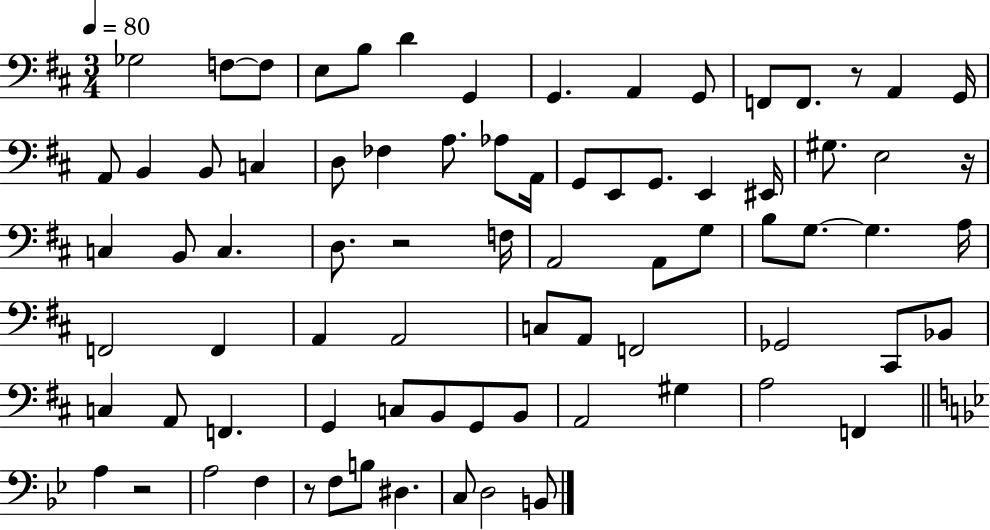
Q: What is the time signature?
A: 3/4